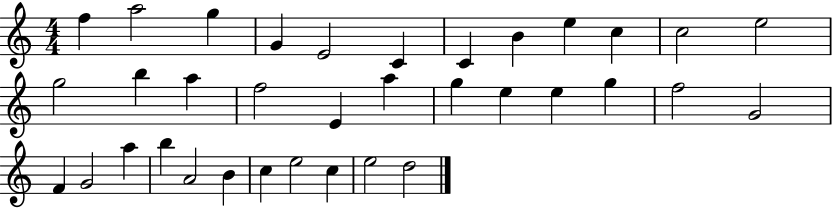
{
  \clef treble
  \numericTimeSignature
  \time 4/4
  \key c \major
  f''4 a''2 g''4 | g'4 e'2 c'4 | c'4 b'4 e''4 c''4 | c''2 e''2 | \break g''2 b''4 a''4 | f''2 e'4 a''4 | g''4 e''4 e''4 g''4 | f''2 g'2 | \break f'4 g'2 a''4 | b''4 a'2 b'4 | c''4 e''2 c''4 | e''2 d''2 | \break \bar "|."
}